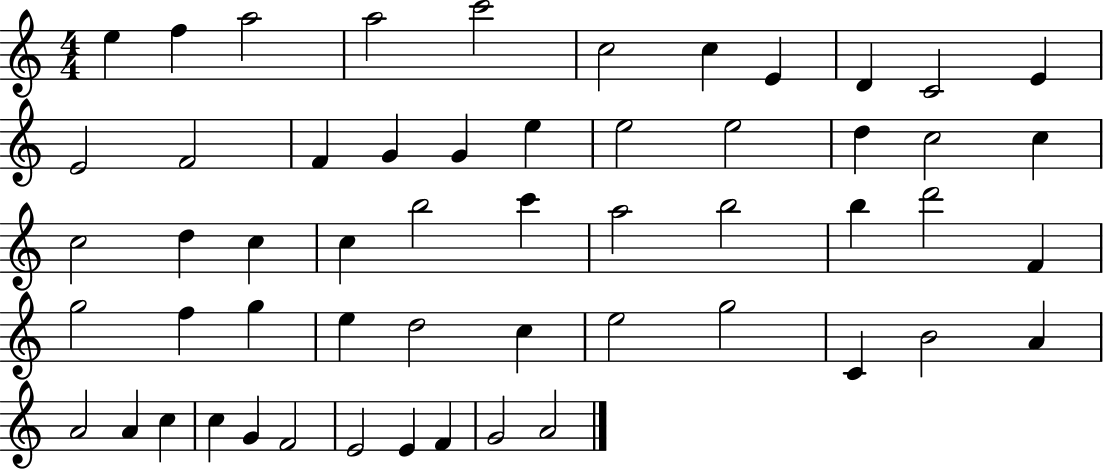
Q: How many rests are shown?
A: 0